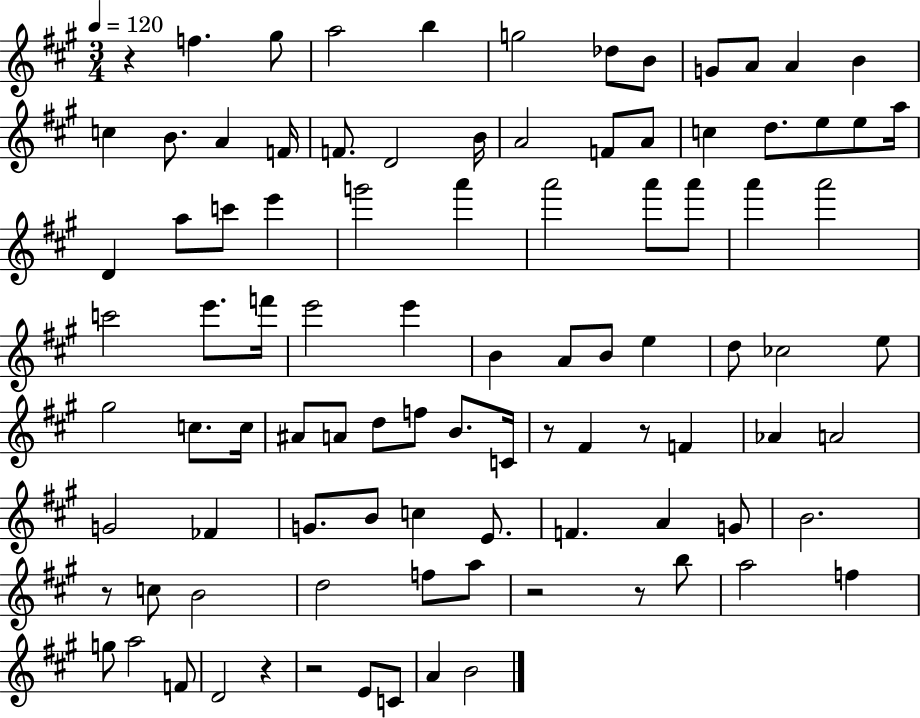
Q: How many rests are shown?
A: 8